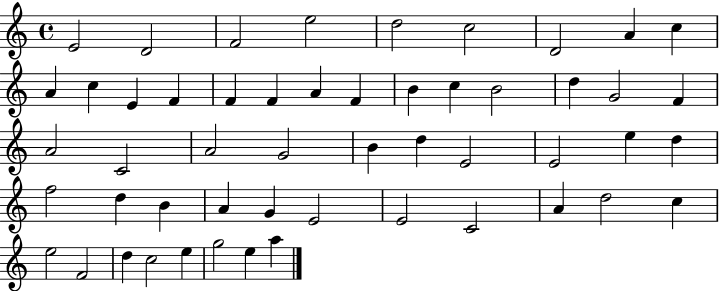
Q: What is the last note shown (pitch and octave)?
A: A5